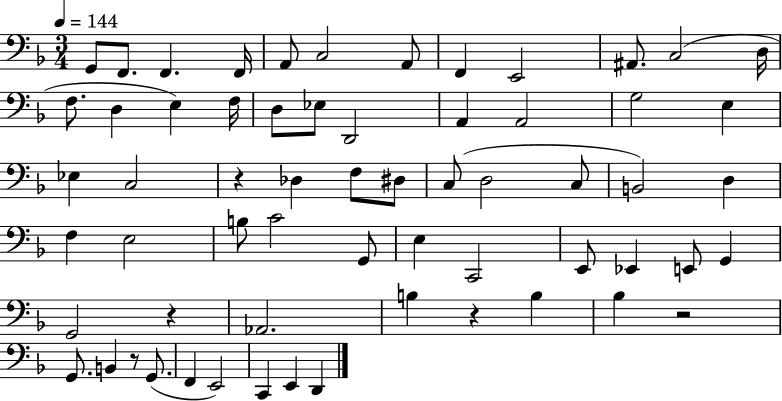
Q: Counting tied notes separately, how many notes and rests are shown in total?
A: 62